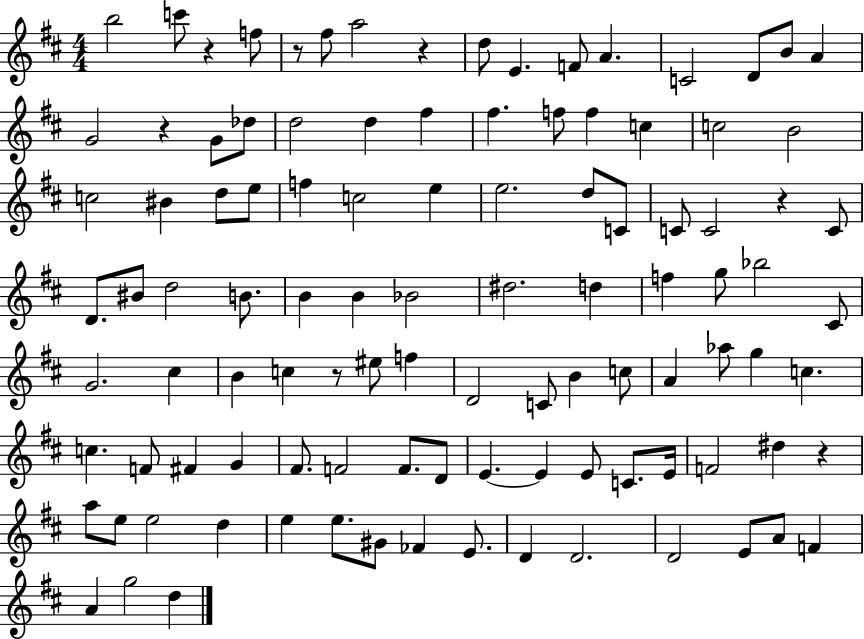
X:1
T:
M:4/4
L:1/8
K:D
b4 =c' z2 =f | z f a4 z2 | d E3 =F A3 | =C4 D B A2 |
G4 z2 G _d | d4 d2 f2 | f3 =f =f2 =c2 | =c4 B4 |
=c4 ^B2 d e | =f2 =c4 e2 | e6 d =C | =C =C4 z2 =C |
D3/2 ^B d4 =B3/2 | B2 B2 _B4 | ^d6 =d2 | =f2 g _b4 C |
G6 c2 | B2 =c2 z ^e =f2 | D4 =C B2 =c | A2 _a g2 =c3 |
=c3 =F ^F2 G2 | F3/2 =F4 =F3/2 D | E3- E2 E =C3/2 E/2 | =F4 ^d2 z2 |
a e e4 d2 | e2 e3/2 ^G _F2 E3/2 | D2 D6 | D4 E A =F2 |
A2 g4 d2 |]